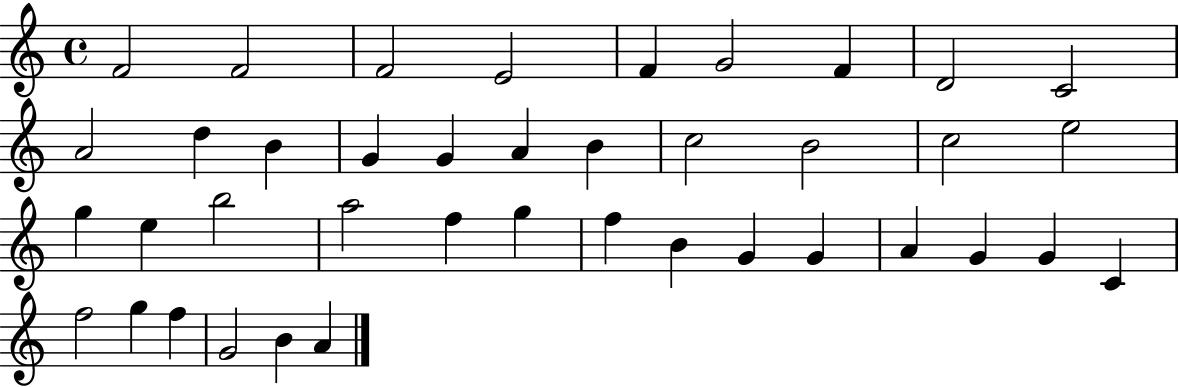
{
  \clef treble
  \time 4/4
  \defaultTimeSignature
  \key c \major
  f'2 f'2 | f'2 e'2 | f'4 g'2 f'4 | d'2 c'2 | \break a'2 d''4 b'4 | g'4 g'4 a'4 b'4 | c''2 b'2 | c''2 e''2 | \break g''4 e''4 b''2 | a''2 f''4 g''4 | f''4 b'4 g'4 g'4 | a'4 g'4 g'4 c'4 | \break f''2 g''4 f''4 | g'2 b'4 a'4 | \bar "|."
}